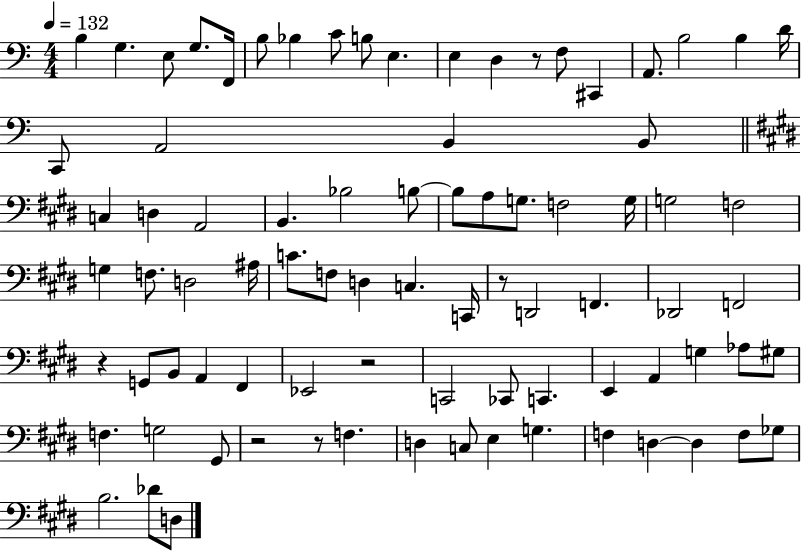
B3/q G3/q. E3/e G3/e. F2/s B3/e Bb3/q C4/e B3/e E3/q. E3/q D3/q R/e F3/e C#2/q A2/e. B3/h B3/q D4/s C2/e A2/h B2/q B2/e C3/q D3/q A2/h B2/q. Bb3/h B3/e B3/e A3/e G3/e. F3/h G3/s G3/h F3/h G3/q F3/e. D3/h A#3/s C4/e. F3/e D3/q C3/q. C2/s R/e D2/h F2/q. Db2/h F2/h R/q G2/e B2/e A2/q F#2/q Eb2/h R/h C2/h Cb2/e C2/q. E2/q A2/q G3/q Ab3/e G#3/e F3/q. G3/h G#2/e R/h R/e F3/q. D3/q C3/e E3/q G3/q. F3/q D3/q D3/q F3/e Gb3/e B3/h. Db4/e D3/e